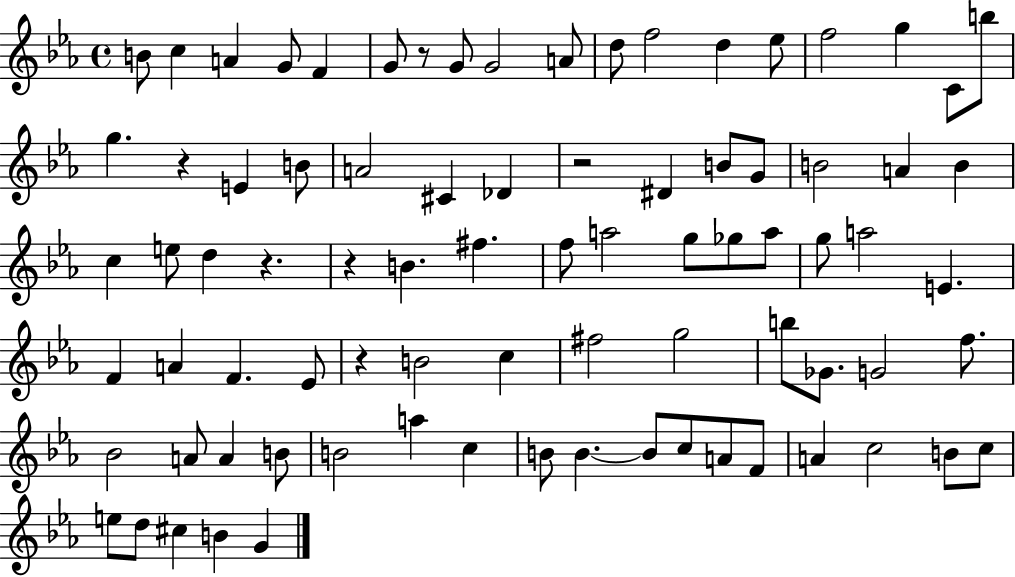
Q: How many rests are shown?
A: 6